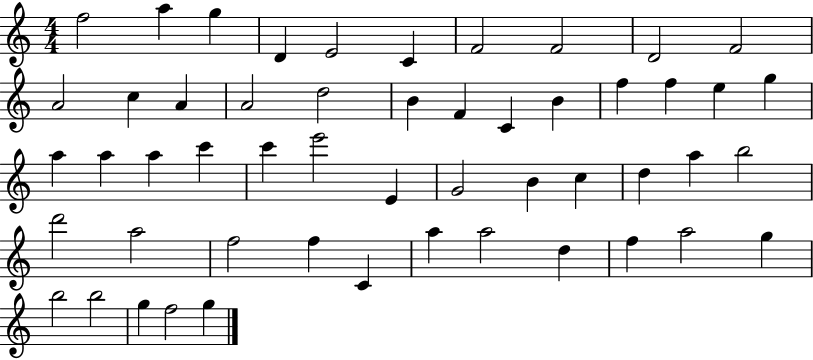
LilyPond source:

{
  \clef treble
  \numericTimeSignature
  \time 4/4
  \key c \major
  f''2 a''4 g''4 | d'4 e'2 c'4 | f'2 f'2 | d'2 f'2 | \break a'2 c''4 a'4 | a'2 d''2 | b'4 f'4 c'4 b'4 | f''4 f''4 e''4 g''4 | \break a''4 a''4 a''4 c'''4 | c'''4 e'''2 e'4 | g'2 b'4 c''4 | d''4 a''4 b''2 | \break d'''2 a''2 | f''2 f''4 c'4 | a''4 a''2 d''4 | f''4 a''2 g''4 | \break b''2 b''2 | g''4 f''2 g''4 | \bar "|."
}